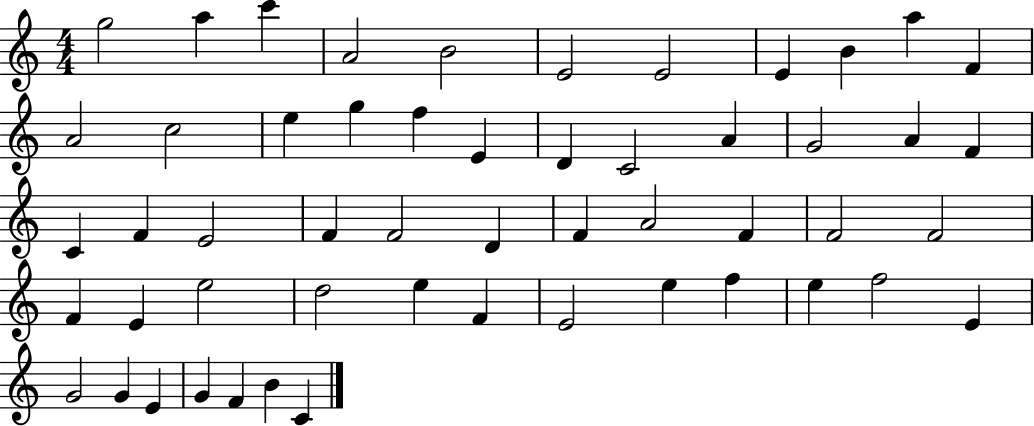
G5/h A5/q C6/q A4/h B4/h E4/h E4/h E4/q B4/q A5/q F4/q A4/h C5/h E5/q G5/q F5/q E4/q D4/q C4/h A4/q G4/h A4/q F4/q C4/q F4/q E4/h F4/q F4/h D4/q F4/q A4/h F4/q F4/h F4/h F4/q E4/q E5/h D5/h E5/q F4/q E4/h E5/q F5/q E5/q F5/h E4/q G4/h G4/q E4/q G4/q F4/q B4/q C4/q